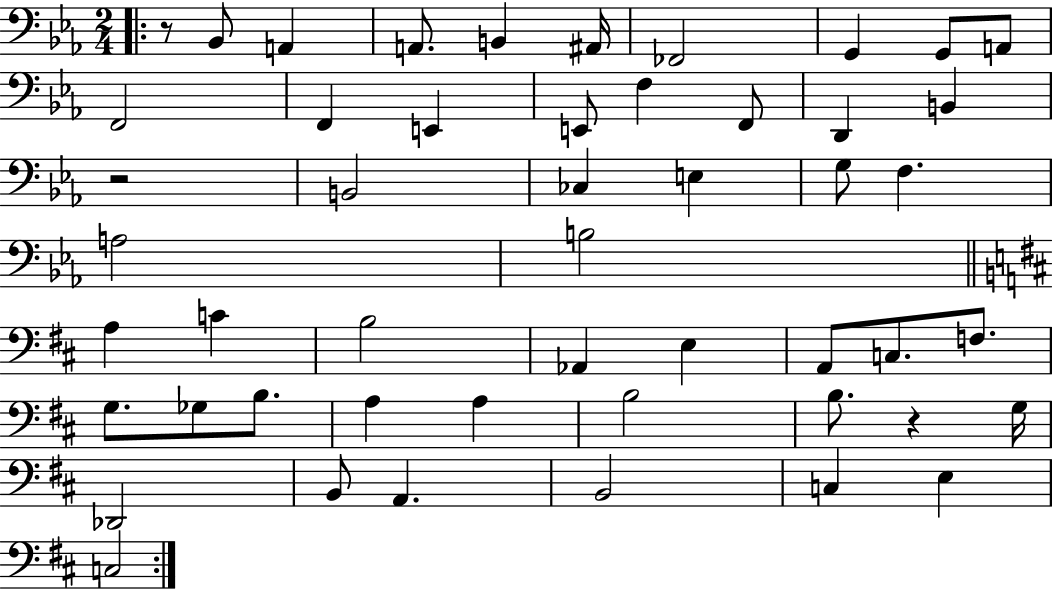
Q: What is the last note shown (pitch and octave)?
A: C3